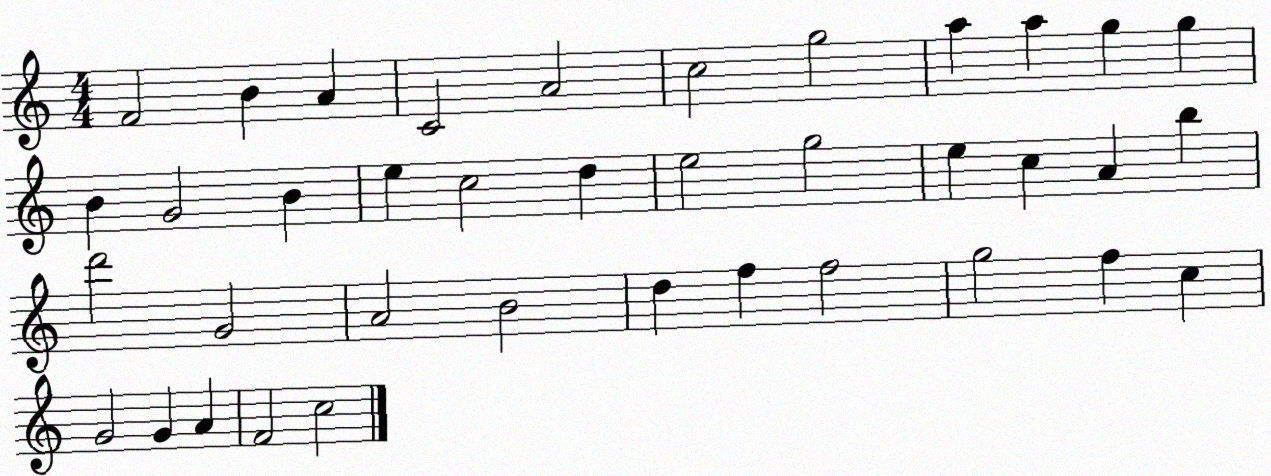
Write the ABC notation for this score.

X:1
T:
M:4/4
L:1/8
K:C
F4 B2 A2 | C4 A4 | c4 g4 | a2 a2 g2 g2 |
B2 G4 B2 | e2 c4 d2 | e4 g4 | e2 c2 A2 b2 |
d'4 G4 | A4 B4 | d2 f2 f4 | g4 f2 c2 |
G4 G2 A2 | F4 c4 |]